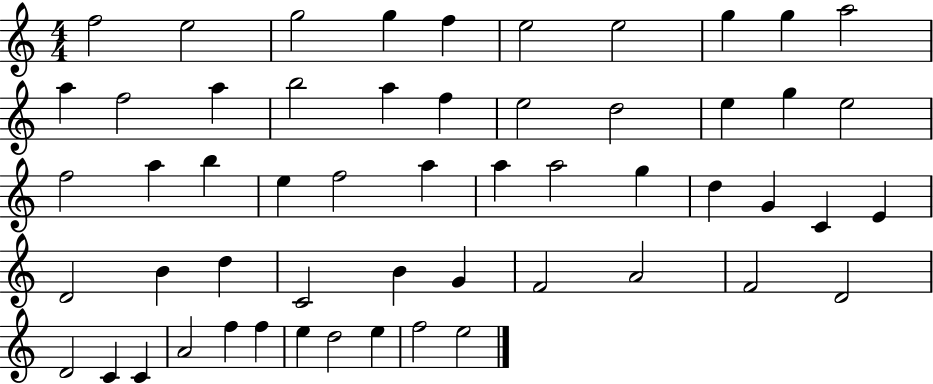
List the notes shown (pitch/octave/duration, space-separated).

F5/h E5/h G5/h G5/q F5/q E5/h E5/h G5/q G5/q A5/h A5/q F5/h A5/q B5/h A5/q F5/q E5/h D5/h E5/q G5/q E5/h F5/h A5/q B5/q E5/q F5/h A5/q A5/q A5/h G5/q D5/q G4/q C4/q E4/q D4/h B4/q D5/q C4/h B4/q G4/q F4/h A4/h F4/h D4/h D4/h C4/q C4/q A4/h F5/q F5/q E5/q D5/h E5/q F5/h E5/h